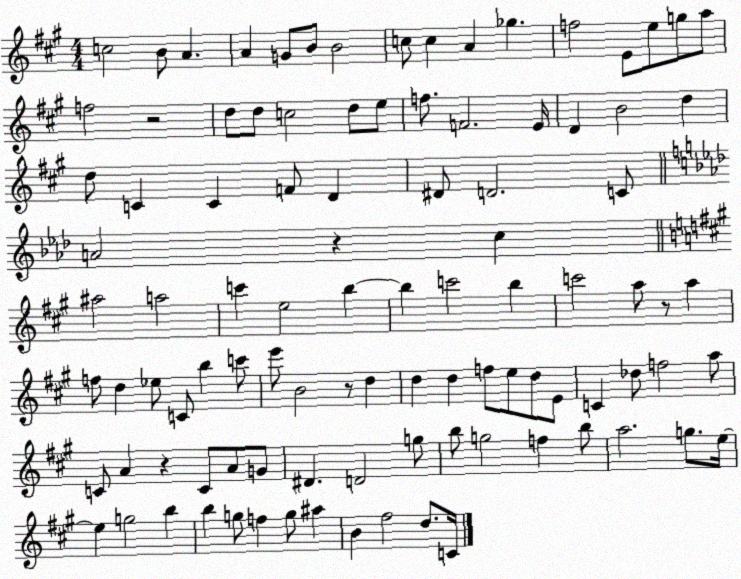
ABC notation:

X:1
T:
M:4/4
L:1/8
K:A
=c4 B A3 | A2 =G B B4 | =c =c2 A2 _g3 | =f4 E e =g a |
=f4 z4 | d d =c4 d e | =f3/2 =F6 E/2 | D2 B4 d2 |
d =C2 =C2 =F D2 | ^D =D6 =C ||
K:Ab
=A4 z2 c2 ||
K:A
^a4 =a4 | =c'2 e4 b2- | b2 =c'4 b2 | =c'4 a z a2 |
=f d2 _e =C b2 =c' | e' B4 z d2 | d2 d2 =f e d E | =C2 _d =f4 a |
=C A2 z2 =C A =G | ^D3 =D4 =g | b =g4 =f2 b | a6 =g3/2 e/2- |
e2 =g4 b2 | b2 =g =f2 =g ^a2 | B2 f4 d3/2 =C/2 |]